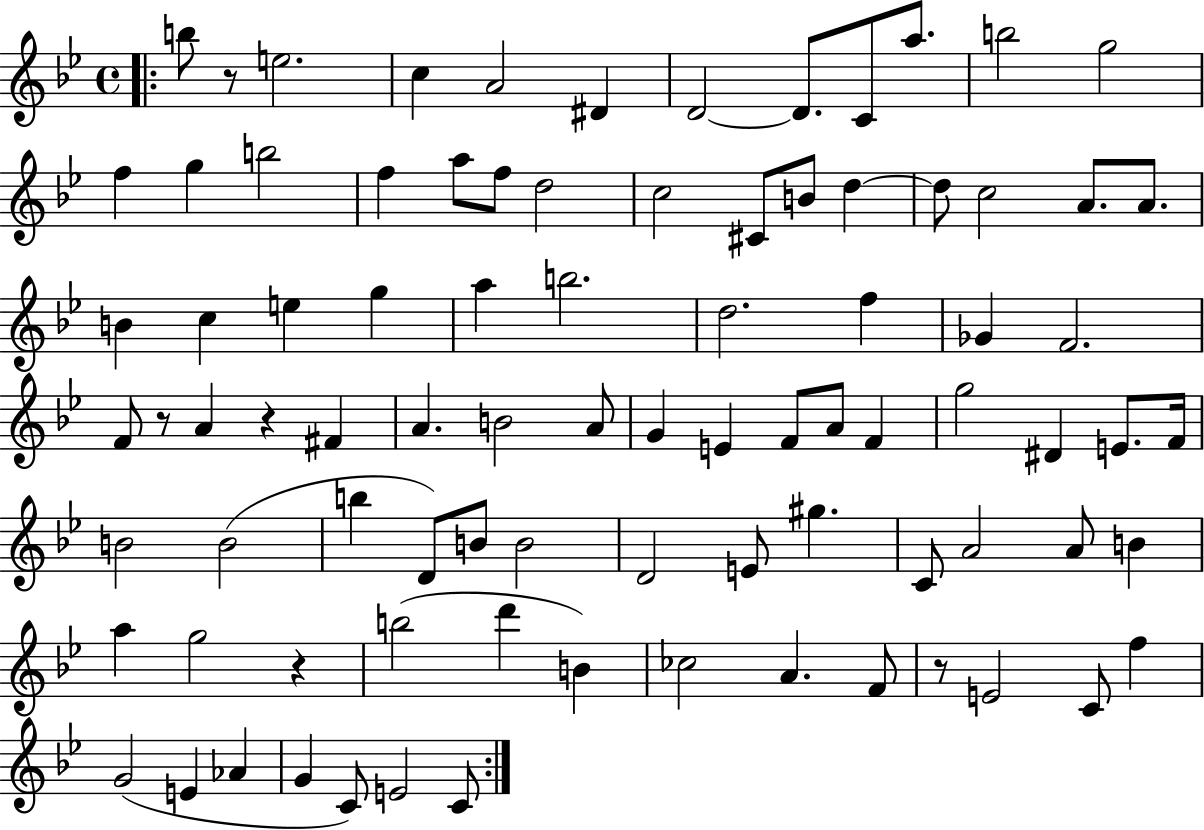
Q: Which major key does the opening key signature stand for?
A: Bb major